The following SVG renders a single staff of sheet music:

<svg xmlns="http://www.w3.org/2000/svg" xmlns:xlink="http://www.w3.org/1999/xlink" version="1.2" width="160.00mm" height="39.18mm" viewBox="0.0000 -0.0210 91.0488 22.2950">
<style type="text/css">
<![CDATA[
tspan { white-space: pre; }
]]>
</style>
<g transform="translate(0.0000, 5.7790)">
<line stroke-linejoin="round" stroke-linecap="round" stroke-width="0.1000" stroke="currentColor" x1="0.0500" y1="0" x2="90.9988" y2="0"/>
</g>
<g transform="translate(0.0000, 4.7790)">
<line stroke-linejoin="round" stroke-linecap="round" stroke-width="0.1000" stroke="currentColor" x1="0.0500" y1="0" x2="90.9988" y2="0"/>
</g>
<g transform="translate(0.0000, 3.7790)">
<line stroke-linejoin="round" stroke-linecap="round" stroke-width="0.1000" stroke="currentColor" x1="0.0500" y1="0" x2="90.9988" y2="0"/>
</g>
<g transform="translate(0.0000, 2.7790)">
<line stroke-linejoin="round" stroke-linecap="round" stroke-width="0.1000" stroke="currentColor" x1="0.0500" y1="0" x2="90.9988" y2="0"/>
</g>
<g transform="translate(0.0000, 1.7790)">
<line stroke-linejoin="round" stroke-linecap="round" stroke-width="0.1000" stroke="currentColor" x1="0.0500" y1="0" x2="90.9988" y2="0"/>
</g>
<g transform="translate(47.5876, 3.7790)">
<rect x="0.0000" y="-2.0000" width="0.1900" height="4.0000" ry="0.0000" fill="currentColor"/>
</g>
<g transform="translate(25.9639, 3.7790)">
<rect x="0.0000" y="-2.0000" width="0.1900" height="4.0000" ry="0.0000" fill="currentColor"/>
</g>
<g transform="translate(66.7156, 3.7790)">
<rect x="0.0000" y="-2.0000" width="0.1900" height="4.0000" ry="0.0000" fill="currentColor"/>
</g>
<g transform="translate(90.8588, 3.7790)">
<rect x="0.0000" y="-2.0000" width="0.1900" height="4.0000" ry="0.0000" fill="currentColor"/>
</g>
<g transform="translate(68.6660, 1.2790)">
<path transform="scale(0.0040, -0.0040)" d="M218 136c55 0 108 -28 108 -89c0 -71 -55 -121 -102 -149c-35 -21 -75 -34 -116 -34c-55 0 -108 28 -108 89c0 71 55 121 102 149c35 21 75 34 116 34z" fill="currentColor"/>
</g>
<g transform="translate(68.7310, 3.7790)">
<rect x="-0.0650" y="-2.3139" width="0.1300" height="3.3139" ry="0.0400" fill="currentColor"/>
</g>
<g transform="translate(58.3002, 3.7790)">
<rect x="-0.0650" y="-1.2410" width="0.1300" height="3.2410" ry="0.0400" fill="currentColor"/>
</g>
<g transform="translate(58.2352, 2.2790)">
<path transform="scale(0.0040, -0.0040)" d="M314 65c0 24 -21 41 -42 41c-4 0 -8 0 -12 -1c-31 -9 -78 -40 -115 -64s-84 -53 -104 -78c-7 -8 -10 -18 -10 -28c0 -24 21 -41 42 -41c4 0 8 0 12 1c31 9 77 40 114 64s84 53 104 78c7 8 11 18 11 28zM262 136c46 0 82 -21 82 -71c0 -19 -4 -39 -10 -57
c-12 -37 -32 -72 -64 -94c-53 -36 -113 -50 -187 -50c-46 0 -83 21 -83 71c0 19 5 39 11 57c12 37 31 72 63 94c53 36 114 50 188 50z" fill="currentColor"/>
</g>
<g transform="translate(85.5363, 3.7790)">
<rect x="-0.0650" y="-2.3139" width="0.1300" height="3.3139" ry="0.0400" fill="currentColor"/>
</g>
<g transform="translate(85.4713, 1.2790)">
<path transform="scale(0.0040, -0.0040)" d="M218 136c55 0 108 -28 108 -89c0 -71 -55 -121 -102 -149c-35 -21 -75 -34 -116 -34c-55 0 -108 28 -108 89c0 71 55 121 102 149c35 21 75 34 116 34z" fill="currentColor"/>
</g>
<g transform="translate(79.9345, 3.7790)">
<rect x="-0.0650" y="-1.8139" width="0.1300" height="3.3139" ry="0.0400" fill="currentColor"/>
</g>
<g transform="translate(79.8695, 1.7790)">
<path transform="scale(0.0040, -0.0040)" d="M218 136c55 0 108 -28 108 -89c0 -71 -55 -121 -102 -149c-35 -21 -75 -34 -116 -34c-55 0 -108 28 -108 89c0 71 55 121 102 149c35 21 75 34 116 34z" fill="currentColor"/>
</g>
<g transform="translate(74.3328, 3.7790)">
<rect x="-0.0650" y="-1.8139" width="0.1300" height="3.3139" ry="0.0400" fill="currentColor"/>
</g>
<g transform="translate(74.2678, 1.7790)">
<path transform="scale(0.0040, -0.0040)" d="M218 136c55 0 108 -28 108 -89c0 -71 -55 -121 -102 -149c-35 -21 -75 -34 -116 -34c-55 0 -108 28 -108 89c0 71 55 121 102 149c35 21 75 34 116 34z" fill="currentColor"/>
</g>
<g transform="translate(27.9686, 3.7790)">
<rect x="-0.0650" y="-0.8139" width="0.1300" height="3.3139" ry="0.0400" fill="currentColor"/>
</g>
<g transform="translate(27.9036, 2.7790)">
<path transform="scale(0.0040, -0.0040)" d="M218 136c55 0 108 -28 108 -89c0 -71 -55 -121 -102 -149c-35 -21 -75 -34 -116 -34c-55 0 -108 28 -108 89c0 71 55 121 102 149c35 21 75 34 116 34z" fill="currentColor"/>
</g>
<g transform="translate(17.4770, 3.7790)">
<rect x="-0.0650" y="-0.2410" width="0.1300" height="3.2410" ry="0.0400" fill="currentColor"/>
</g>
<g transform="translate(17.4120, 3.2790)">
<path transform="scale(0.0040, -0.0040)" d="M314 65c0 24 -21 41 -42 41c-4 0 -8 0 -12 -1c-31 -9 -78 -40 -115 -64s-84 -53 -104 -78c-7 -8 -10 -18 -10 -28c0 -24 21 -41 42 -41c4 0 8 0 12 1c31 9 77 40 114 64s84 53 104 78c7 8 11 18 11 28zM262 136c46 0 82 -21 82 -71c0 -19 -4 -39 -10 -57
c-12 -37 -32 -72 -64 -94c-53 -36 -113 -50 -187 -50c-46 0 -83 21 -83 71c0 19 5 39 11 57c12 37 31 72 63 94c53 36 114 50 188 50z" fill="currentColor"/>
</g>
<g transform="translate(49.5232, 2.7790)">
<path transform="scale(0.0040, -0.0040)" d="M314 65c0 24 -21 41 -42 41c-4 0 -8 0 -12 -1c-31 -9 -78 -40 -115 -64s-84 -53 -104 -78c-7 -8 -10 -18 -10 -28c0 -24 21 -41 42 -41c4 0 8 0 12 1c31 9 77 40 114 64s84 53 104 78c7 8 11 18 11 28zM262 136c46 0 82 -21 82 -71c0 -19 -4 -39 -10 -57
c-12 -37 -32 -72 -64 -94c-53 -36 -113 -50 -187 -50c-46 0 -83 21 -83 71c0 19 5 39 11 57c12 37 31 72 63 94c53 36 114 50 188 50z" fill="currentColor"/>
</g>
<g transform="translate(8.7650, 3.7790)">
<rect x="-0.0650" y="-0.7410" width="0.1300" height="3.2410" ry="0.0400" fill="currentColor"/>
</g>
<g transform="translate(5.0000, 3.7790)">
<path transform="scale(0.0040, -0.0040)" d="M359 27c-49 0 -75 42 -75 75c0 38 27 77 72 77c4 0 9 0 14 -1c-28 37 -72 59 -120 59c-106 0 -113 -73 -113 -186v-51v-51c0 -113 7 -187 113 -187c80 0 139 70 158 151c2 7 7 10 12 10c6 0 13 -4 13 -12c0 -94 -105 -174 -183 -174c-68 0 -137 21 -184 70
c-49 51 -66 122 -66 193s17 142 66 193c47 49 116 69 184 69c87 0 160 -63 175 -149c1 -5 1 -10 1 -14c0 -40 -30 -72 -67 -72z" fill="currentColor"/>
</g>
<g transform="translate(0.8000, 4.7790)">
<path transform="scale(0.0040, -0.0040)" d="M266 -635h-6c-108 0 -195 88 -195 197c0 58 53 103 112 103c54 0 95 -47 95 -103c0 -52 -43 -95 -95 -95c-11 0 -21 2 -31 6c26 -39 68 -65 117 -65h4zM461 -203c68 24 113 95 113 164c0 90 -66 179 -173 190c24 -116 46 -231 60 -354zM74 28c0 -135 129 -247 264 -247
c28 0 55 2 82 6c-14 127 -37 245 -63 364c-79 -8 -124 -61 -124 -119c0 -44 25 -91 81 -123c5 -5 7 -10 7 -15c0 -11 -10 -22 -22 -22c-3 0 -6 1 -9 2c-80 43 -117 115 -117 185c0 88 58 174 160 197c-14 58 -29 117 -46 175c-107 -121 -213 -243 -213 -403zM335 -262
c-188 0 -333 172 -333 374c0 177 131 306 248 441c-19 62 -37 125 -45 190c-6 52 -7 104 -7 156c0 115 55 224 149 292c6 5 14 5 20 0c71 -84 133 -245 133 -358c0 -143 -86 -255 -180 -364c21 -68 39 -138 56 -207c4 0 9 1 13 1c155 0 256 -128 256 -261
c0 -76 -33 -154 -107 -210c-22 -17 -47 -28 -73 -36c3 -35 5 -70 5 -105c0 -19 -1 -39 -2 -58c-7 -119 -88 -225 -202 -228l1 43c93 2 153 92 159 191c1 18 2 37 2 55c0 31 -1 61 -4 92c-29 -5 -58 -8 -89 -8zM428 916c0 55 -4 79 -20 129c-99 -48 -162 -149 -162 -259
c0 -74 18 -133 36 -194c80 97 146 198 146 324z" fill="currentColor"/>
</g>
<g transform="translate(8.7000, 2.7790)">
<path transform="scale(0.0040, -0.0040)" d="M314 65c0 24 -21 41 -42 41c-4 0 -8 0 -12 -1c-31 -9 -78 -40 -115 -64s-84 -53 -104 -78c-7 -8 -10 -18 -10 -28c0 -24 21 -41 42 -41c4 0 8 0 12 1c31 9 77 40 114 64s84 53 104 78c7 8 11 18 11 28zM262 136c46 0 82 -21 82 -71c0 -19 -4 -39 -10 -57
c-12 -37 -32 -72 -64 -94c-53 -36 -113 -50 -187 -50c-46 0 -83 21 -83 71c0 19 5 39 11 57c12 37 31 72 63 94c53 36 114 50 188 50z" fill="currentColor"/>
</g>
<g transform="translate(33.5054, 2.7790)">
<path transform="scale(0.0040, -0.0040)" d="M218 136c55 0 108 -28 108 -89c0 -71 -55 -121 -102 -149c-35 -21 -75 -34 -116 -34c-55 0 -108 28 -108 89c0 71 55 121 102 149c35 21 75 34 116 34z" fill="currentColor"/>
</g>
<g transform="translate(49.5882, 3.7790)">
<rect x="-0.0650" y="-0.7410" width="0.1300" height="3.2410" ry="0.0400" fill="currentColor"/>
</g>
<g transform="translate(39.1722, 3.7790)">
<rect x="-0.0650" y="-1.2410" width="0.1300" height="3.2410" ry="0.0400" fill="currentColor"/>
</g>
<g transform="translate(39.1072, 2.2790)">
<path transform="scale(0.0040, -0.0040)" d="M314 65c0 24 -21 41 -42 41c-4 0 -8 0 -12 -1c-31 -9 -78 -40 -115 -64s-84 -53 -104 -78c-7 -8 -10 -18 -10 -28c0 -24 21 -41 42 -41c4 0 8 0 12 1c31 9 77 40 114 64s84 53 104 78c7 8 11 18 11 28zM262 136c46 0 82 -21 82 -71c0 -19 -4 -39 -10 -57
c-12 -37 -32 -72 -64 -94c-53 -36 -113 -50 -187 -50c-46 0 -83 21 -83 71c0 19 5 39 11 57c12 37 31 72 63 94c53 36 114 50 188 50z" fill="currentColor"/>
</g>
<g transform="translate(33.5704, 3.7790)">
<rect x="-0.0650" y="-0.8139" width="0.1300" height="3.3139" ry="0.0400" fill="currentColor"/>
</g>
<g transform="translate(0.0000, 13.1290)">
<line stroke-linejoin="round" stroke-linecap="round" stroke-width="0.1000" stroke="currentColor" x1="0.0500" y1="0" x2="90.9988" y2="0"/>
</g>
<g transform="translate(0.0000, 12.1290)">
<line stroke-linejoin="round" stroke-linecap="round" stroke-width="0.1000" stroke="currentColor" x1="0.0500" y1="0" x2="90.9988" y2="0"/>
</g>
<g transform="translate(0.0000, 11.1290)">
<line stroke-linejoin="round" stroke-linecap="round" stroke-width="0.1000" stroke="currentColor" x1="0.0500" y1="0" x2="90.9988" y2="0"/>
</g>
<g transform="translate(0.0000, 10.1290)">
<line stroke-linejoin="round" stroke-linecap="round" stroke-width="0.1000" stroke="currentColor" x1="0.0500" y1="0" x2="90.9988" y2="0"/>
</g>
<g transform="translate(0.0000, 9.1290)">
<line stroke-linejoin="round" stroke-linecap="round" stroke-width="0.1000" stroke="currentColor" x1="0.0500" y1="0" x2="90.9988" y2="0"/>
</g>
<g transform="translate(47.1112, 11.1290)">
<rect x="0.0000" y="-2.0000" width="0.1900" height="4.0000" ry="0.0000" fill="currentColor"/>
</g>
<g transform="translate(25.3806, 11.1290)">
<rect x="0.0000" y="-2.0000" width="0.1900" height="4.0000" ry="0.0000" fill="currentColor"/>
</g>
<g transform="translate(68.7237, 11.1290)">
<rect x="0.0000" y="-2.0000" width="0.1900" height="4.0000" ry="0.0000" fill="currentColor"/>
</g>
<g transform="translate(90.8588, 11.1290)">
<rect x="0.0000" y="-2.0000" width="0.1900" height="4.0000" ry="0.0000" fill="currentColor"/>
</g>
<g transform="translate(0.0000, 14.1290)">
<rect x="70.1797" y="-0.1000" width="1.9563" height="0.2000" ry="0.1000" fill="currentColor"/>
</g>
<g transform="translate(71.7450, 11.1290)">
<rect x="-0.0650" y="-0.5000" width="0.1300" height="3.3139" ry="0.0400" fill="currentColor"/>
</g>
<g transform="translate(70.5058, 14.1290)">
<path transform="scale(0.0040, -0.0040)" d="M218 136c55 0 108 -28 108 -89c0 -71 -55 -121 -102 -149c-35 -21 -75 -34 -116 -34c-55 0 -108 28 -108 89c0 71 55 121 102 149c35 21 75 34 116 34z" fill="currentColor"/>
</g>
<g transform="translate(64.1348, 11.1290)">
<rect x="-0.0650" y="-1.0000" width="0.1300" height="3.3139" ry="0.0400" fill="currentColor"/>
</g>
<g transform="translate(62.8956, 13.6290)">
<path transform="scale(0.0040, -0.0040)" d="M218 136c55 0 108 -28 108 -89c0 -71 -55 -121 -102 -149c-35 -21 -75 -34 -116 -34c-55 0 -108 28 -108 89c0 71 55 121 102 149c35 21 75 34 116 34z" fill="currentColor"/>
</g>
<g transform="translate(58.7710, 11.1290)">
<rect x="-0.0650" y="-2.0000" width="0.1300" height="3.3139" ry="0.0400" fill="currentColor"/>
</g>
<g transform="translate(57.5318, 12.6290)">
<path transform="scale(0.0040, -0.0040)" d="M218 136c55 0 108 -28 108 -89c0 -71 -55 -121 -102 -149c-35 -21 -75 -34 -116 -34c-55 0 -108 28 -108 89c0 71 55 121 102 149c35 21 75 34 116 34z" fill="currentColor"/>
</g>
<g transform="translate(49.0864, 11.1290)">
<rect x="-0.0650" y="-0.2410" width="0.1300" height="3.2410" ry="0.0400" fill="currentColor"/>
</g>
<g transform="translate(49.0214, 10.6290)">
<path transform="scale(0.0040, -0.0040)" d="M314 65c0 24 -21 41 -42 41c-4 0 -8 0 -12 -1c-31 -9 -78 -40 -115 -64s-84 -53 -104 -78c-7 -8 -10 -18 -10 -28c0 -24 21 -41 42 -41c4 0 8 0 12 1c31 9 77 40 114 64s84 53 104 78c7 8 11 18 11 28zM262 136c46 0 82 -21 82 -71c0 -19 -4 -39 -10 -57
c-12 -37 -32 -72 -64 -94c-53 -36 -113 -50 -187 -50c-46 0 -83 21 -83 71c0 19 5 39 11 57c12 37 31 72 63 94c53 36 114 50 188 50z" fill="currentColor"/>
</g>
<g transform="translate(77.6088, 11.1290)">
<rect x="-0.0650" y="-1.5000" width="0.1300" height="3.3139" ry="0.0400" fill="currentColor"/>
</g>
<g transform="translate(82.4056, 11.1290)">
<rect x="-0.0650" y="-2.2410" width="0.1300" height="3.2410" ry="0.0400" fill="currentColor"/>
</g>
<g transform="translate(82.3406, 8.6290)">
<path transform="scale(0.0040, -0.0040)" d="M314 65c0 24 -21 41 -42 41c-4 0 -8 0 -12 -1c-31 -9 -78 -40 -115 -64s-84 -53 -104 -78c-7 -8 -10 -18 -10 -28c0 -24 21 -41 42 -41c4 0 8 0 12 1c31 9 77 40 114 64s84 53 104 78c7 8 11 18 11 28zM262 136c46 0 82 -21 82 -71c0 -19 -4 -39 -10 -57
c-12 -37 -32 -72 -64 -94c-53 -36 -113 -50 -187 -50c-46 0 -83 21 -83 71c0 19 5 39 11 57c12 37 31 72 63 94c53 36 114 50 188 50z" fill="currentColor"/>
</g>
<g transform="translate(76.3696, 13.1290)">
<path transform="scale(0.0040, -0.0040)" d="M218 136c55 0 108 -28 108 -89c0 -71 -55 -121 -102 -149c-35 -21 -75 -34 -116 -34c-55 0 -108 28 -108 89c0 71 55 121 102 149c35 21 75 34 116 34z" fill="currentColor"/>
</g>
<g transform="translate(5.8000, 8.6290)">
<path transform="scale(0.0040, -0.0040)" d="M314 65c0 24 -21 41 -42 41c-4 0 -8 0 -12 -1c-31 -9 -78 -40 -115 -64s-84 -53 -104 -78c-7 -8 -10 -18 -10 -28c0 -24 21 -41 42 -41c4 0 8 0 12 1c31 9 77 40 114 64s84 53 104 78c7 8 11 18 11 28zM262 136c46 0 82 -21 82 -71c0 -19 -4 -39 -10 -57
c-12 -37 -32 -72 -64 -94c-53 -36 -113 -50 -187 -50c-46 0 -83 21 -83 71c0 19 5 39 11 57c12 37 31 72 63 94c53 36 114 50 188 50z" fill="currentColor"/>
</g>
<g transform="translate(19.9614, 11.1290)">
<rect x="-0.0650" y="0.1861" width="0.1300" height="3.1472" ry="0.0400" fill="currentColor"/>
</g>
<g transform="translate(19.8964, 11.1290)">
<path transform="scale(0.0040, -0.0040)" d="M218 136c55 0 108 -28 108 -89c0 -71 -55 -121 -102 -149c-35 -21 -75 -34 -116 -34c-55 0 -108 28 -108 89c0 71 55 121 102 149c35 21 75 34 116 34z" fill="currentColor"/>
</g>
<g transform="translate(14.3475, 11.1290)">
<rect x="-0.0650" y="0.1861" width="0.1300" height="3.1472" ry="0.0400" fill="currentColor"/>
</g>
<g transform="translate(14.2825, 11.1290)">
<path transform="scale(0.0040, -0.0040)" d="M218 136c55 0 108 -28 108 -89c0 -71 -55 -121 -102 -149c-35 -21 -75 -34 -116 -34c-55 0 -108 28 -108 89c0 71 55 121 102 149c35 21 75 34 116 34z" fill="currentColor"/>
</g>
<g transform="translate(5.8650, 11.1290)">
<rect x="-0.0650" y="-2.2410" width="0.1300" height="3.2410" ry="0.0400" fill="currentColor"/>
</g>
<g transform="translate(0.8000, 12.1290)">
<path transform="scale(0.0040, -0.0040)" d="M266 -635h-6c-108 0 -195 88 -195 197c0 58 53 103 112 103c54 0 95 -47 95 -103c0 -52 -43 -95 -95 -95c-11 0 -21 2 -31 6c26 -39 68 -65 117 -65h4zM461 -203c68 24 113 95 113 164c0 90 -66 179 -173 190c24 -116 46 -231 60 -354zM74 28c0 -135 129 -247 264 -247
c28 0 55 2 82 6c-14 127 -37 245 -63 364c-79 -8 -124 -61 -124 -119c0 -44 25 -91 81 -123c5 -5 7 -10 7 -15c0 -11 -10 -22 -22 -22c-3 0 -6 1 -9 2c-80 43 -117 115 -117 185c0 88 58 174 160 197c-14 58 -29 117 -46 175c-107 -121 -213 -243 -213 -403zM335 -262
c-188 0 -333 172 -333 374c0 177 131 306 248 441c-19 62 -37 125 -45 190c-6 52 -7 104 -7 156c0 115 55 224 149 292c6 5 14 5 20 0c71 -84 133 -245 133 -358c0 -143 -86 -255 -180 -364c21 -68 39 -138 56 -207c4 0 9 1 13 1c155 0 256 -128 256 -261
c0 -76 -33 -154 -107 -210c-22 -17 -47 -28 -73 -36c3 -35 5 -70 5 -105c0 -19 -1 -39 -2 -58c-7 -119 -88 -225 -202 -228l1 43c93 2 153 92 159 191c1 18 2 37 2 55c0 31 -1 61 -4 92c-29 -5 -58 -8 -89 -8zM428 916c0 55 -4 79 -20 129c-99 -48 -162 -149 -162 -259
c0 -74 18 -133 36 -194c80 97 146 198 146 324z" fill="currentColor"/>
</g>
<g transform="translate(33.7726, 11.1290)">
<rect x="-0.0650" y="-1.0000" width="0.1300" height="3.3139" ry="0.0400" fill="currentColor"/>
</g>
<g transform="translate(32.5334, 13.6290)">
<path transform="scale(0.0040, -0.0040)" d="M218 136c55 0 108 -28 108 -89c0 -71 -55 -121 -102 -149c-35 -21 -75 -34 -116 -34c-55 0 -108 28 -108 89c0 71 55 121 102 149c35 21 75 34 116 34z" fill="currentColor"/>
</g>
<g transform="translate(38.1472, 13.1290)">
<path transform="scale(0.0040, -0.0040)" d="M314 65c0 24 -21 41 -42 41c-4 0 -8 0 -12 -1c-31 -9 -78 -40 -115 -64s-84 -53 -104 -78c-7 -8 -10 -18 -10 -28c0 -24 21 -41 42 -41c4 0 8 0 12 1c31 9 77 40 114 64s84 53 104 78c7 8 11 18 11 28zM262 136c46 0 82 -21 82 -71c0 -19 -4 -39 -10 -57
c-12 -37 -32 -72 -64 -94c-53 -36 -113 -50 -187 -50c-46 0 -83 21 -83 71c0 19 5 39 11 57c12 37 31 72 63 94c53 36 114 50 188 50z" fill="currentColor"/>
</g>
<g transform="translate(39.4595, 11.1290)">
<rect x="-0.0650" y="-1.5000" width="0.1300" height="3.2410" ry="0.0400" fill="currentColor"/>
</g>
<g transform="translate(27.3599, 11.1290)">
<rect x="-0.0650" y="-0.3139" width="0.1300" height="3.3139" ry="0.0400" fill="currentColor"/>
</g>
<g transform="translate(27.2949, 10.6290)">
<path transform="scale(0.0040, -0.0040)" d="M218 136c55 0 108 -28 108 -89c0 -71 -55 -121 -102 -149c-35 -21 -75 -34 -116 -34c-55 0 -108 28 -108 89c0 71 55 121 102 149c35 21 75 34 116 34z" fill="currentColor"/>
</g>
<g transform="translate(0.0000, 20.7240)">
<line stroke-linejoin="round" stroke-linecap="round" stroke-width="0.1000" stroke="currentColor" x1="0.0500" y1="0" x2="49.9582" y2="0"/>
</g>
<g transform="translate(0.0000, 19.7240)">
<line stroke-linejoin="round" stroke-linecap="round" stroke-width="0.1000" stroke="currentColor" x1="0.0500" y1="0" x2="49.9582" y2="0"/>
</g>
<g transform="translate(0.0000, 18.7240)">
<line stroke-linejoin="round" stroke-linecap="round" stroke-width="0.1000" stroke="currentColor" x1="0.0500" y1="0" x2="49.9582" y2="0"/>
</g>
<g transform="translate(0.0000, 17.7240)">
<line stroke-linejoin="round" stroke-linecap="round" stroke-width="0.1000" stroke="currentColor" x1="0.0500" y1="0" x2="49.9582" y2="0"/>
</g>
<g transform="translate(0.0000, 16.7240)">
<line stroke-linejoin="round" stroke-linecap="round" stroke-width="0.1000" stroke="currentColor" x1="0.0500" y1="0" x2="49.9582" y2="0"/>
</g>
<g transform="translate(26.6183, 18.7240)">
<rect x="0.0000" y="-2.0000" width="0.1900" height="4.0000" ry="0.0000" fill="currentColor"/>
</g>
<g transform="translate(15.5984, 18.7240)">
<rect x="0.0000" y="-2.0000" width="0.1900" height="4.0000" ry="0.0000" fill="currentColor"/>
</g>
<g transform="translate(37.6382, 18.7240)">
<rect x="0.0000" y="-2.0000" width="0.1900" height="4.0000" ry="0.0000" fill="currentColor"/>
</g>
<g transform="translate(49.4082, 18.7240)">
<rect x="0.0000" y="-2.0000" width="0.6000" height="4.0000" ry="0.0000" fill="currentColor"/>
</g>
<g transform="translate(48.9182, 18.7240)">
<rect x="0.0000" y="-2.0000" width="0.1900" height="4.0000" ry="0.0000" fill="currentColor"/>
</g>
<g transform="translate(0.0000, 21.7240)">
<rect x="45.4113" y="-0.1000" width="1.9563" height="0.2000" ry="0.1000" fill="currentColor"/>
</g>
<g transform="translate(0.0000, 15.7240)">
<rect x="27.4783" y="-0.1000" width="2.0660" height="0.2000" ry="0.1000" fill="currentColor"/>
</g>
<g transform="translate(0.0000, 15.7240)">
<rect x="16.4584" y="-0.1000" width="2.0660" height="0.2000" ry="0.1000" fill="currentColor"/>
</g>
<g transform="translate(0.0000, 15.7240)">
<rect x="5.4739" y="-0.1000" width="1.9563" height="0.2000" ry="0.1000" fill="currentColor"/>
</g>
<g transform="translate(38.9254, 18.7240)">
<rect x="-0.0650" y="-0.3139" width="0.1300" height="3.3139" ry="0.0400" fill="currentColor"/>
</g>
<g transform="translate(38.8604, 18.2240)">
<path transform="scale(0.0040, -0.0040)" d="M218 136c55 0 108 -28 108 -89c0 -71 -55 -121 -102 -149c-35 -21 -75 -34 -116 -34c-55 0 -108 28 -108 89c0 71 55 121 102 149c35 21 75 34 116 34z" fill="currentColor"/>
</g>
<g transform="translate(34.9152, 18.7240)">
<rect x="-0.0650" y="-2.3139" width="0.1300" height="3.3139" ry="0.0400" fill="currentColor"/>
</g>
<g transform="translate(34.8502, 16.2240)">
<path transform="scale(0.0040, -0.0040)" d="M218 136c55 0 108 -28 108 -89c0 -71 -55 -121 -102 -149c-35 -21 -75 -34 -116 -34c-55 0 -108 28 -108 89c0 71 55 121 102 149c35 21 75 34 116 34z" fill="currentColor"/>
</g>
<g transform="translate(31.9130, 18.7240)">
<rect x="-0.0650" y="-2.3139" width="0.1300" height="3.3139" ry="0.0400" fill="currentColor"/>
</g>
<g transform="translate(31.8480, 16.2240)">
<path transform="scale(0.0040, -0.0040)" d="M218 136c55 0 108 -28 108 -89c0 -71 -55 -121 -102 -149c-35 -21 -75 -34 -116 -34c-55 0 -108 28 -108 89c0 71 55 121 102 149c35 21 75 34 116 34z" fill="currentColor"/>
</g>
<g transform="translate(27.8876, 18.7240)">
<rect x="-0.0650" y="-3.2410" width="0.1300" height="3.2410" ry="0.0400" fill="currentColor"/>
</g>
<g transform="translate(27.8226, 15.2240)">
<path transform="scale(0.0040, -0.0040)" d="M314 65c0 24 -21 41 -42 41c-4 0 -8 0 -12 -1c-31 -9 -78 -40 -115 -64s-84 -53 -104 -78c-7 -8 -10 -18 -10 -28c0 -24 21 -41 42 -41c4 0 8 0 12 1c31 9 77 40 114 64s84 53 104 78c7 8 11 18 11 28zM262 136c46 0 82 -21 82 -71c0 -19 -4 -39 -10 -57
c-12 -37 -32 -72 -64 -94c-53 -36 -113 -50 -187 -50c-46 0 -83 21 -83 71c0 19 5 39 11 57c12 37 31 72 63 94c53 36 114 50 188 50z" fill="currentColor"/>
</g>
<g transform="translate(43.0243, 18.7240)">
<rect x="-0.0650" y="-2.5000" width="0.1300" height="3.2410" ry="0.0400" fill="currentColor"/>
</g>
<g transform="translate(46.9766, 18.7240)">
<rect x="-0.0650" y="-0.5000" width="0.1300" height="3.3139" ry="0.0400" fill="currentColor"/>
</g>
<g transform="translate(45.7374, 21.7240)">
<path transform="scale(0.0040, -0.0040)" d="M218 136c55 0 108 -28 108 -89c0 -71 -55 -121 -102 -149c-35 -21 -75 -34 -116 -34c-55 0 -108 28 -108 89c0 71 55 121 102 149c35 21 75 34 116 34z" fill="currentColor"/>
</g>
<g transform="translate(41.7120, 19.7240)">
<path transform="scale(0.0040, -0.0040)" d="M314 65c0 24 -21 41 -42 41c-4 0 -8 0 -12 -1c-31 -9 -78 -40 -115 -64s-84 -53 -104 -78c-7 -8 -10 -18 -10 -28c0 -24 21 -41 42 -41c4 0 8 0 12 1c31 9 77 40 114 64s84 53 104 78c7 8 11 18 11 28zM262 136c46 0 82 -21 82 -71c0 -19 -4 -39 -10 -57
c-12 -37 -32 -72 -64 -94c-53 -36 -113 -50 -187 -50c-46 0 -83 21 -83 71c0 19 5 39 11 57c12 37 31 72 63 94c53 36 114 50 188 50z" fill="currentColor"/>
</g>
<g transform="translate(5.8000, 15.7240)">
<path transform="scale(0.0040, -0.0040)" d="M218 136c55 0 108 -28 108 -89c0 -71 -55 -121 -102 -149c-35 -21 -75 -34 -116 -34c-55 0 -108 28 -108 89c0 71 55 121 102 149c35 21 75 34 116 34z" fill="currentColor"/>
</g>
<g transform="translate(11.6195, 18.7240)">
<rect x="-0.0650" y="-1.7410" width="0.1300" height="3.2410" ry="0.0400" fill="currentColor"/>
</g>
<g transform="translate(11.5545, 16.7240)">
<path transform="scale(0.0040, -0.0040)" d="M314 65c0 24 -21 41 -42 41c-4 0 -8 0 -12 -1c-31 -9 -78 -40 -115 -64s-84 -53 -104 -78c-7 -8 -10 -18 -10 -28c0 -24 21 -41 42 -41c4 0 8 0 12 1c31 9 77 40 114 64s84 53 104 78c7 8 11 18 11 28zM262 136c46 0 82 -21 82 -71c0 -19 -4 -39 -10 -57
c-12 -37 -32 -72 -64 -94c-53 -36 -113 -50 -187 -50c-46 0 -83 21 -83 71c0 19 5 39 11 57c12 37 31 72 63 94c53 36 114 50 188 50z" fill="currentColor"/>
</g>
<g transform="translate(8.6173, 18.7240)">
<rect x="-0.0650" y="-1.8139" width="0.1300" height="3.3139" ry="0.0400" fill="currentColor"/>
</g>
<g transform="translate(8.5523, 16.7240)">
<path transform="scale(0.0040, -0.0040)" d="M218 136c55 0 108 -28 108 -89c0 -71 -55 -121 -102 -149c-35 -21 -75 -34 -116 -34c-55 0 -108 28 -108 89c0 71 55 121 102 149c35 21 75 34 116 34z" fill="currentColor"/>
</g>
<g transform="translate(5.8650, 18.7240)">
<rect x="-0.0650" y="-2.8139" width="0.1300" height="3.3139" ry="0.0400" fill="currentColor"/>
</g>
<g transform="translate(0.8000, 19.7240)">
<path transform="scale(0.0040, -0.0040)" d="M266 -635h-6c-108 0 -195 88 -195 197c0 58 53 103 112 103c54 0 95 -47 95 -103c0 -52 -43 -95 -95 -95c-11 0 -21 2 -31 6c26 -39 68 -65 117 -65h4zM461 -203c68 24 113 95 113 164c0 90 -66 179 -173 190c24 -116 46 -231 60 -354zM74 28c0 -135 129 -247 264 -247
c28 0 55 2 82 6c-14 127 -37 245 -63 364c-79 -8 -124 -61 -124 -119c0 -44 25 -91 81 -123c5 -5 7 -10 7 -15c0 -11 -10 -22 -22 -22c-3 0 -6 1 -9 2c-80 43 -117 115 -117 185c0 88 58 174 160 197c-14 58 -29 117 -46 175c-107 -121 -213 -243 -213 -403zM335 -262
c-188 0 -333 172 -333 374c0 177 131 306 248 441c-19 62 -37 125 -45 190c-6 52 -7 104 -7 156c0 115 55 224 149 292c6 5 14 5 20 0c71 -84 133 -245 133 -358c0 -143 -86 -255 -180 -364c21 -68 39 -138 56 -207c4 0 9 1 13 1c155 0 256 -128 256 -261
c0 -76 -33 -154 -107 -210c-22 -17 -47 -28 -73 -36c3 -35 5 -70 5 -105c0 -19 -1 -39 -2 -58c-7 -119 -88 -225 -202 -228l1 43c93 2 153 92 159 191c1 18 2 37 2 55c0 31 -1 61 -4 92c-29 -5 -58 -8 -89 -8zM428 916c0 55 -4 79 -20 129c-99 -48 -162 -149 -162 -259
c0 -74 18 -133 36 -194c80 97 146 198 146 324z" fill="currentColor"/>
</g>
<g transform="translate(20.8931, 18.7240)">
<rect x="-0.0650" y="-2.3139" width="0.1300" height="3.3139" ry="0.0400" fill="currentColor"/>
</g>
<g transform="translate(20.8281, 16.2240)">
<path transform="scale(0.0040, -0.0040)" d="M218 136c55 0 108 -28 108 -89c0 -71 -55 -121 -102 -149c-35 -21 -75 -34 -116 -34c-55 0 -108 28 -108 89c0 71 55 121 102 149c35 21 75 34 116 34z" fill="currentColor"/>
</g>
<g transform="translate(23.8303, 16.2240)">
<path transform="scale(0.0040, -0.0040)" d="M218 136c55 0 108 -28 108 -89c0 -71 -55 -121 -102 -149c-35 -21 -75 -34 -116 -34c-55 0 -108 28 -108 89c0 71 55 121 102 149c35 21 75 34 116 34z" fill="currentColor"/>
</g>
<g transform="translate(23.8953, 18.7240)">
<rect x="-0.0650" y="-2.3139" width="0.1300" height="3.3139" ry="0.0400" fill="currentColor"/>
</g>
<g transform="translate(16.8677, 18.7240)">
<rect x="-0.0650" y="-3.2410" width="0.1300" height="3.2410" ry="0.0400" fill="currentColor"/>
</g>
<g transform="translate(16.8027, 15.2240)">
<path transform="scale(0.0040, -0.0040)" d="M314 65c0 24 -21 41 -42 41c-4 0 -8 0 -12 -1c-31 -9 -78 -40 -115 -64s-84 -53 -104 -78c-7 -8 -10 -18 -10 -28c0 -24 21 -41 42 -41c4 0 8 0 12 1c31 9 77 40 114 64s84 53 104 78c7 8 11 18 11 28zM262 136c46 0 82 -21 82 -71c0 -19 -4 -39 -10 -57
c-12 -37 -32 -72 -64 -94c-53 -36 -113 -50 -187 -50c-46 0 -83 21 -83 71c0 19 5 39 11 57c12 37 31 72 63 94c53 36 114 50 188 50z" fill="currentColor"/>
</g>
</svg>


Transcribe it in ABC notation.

X:1
T:
M:C
L:1/8
K:C
d4 c4 | d2 d2 e4 | d4 e4 | g2 f2 f2 g2 |
g4 B2 B2 | c2 D2 E4 | c4 F2 D2 | C2 E2 g4 |
a2 f2 f4 | b4 g2 g2 | b4 g2 g2 | c2 G4 C2 |]